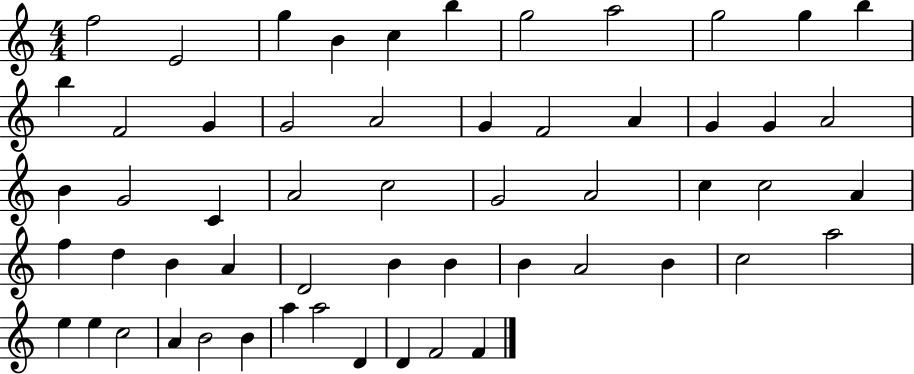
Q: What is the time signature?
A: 4/4